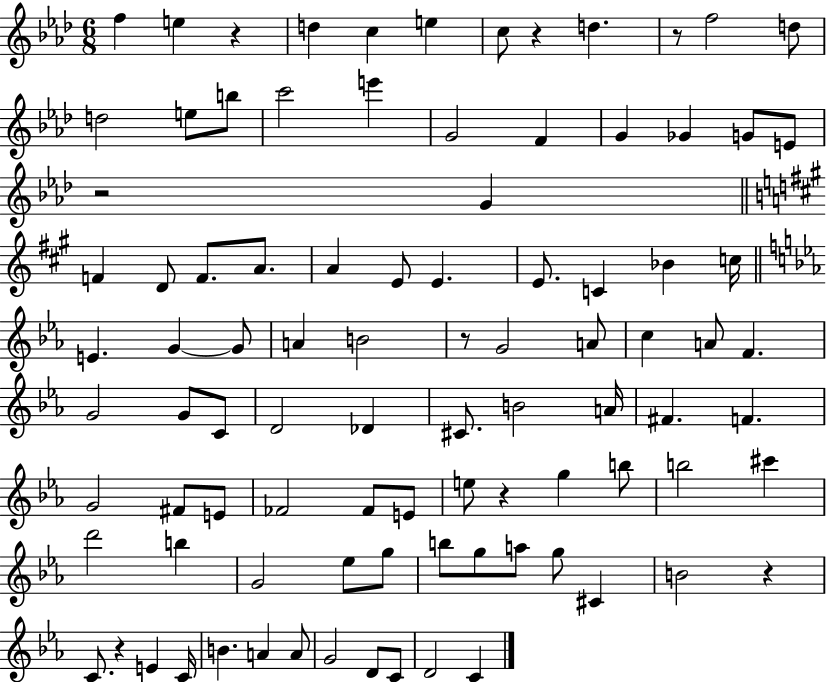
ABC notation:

X:1
T:
M:6/8
L:1/8
K:Ab
f2 =e2 z2 | =d2 c2 =e2 | c z2 =d3 | z f4 =d |
=d4 =e =b | c'4 =e'2 | G4 F2 | G2 _G2 =G =E |
z4 G2 ||
K:A
=F2 D =F3/2 A3/2 | A2 E E3 | E3/2 =C2 _B2 =c/2 ||
K:Eb
=E3 G2- G | =A2 =B4 | z G4 =A | c2 =A F3 |
G4 G C | D4 _D2 | ^C3/2 =B4 =A/2 | ^F3 =F3 |
G4 ^F =E | _F4 _F =E | =e z2 g2 =b | =b4 ^c'2 |
d'4 =b2 | G4 e g | =b g =a g ^C2 | =B4 z2 |
C3/2 z2 =E2 C/2 | =B3 =A2 =A | G4 D C | D4 C2 |]